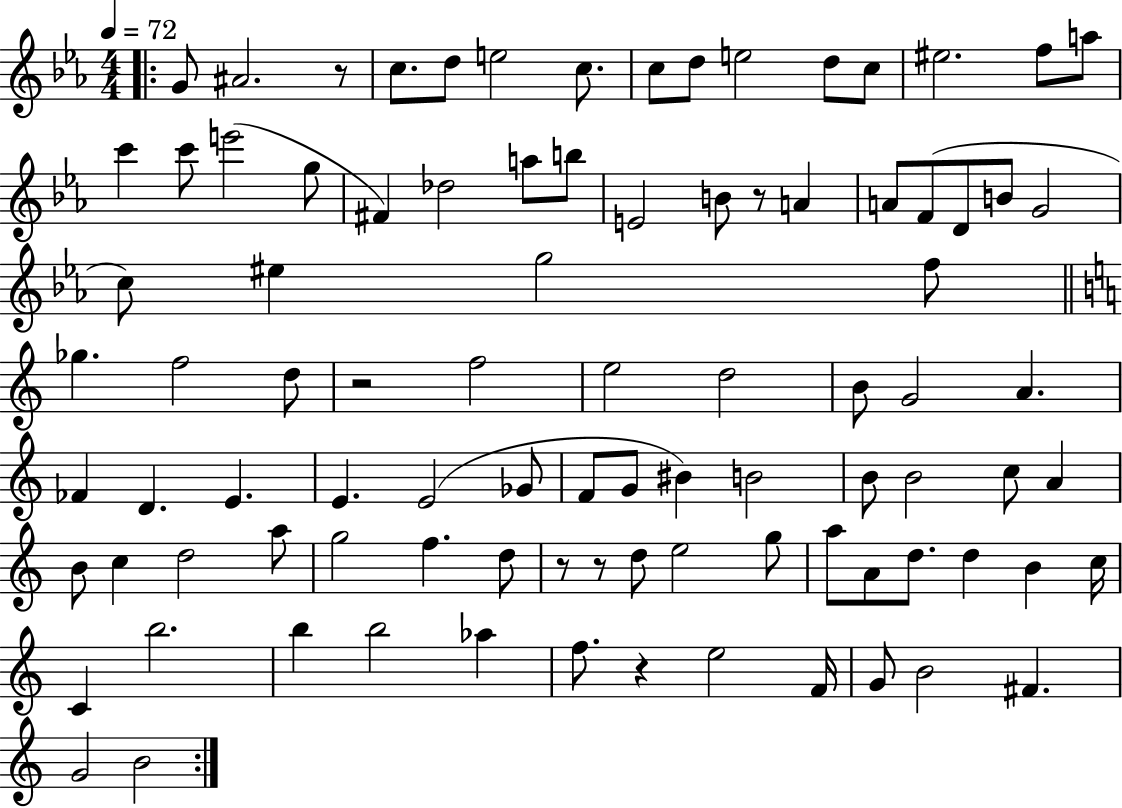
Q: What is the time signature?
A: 4/4